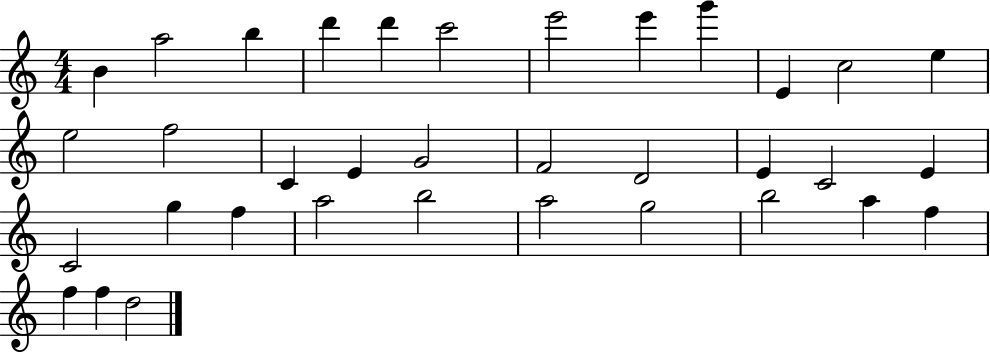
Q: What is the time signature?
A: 4/4